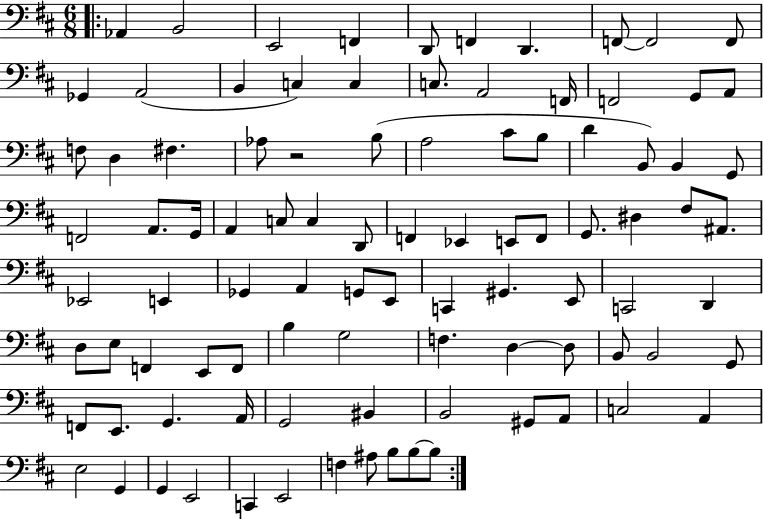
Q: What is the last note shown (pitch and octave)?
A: B3